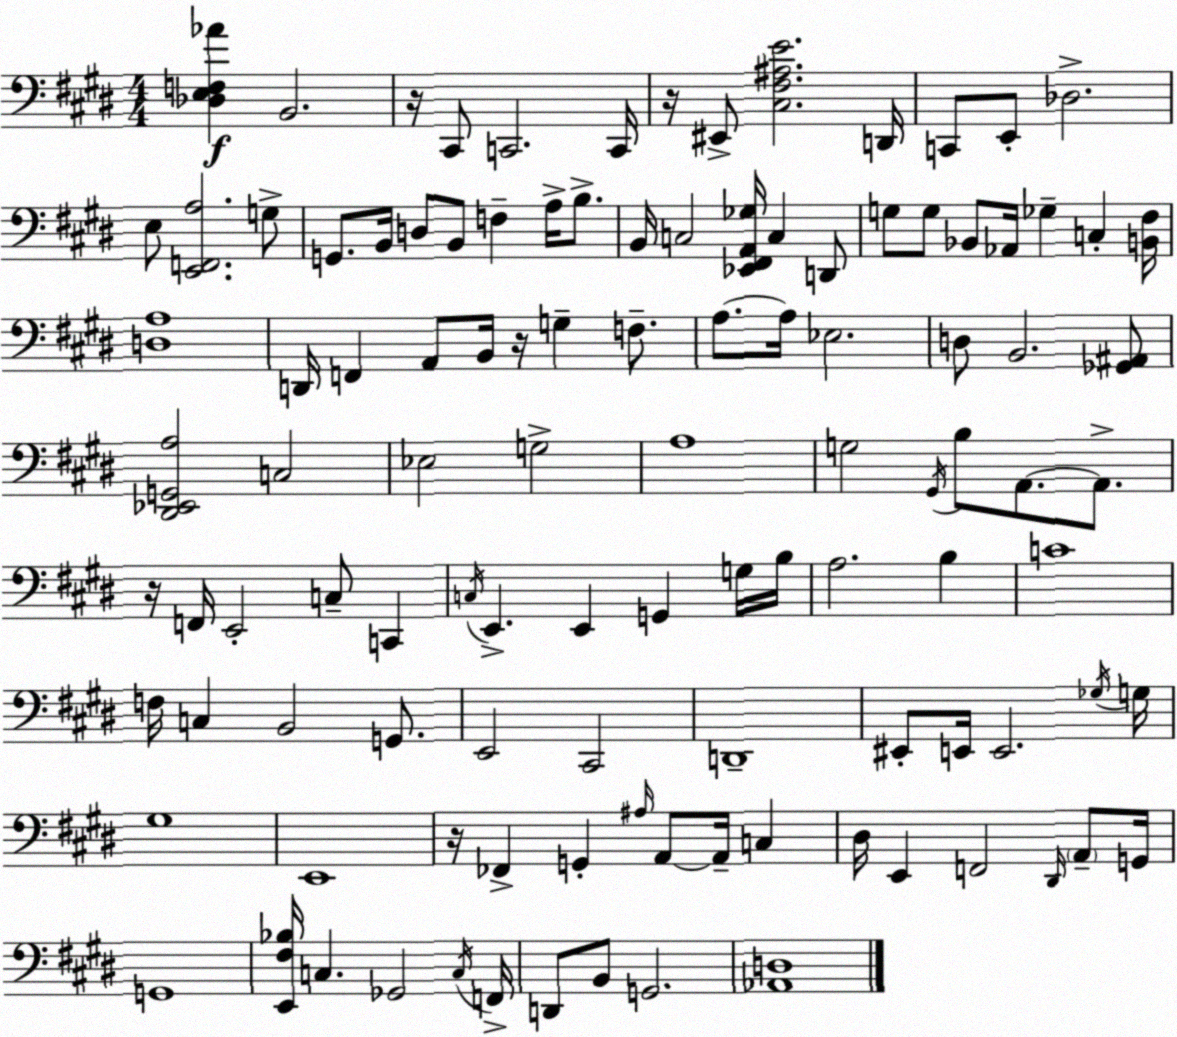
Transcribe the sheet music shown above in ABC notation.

X:1
T:
M:4/4
L:1/8
K:E clef=bass
!f![_D,E,=F,_A]2 B,,6 | z/2 C,, =C,,6 =C,,/2 | z/2 !accent!^E,, [C,F,^A,=E]6 =D,,/2 | =C,, .E,, !accent!_D,6 |
E, [E,,=F,,A,]6 !accent!=G, | =G,,3/2 B,,/2 =D, B,, !tenuto!=F,2 !accent!A,/2 !accent!B,3/2 | B,,/2 =C,4 [_E,,F,,A,,_G,]/2 =C,2 =D,, | =G, =G, _B,, _A,,/2 !tenuto!_G,2 .=C,2 [=B,,F,]/2 |
[=D,A,]8 | =D,,/2 =F,,2 A,, B,,/2 z/2 !tenuto!=G,2 !tenuto!=F,3/2 | A,3/2- A,/2 _E,6 | =D, B,,6 [_G,,^A,,] |
[D,,_E,,=G,,A,]4 =C,4 | _E,4 !accent!=G,4 | A,8 | =G,4 {/^G,,/2} B, A,,3/2- !accent!A,,3/2 |
z/2 =F,,/2 .E,,4 !tenuto!=C, =C,,2 | {/=C,/2} !accent!E,,3 E,,2 =G,,2 =G,/2 B,/2 | A,6 B,2 | =C8 |
=F,/2 =C,2 B,,4 =G,,3/2 | E,,4 C,,4 | !tenuto!=D,,8 | .^E,, =E,,/2 =E,,6 {/_G,/2} =G,/2 |
G,8 | E,,8 | z/2 !accent!_F,,2 .=G,,2 {^A,/2} =A,,- !tenuto!=A,,/2 =C,2 | D,/2 E,,2 =F,,4 {D,,/2} !tenuto!A,, =G,,/2 |
=G,,8 | [E,,F,_B,]/2 =C,3 _G,,4 {/=C,/2} !accent!=F,,/2 | =D,, B,, =G,,6 | [_A,,=D,]8 |]